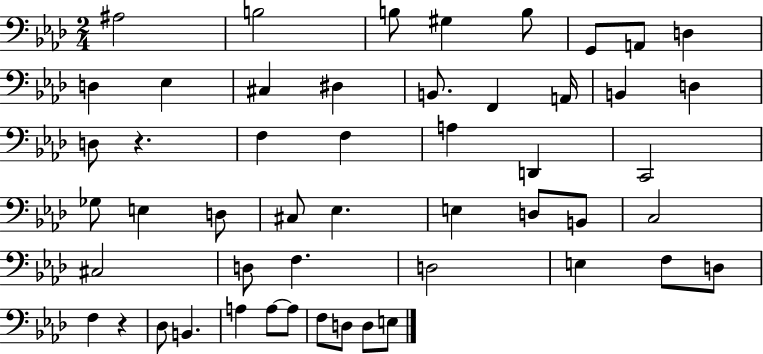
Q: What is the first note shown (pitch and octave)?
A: A#3